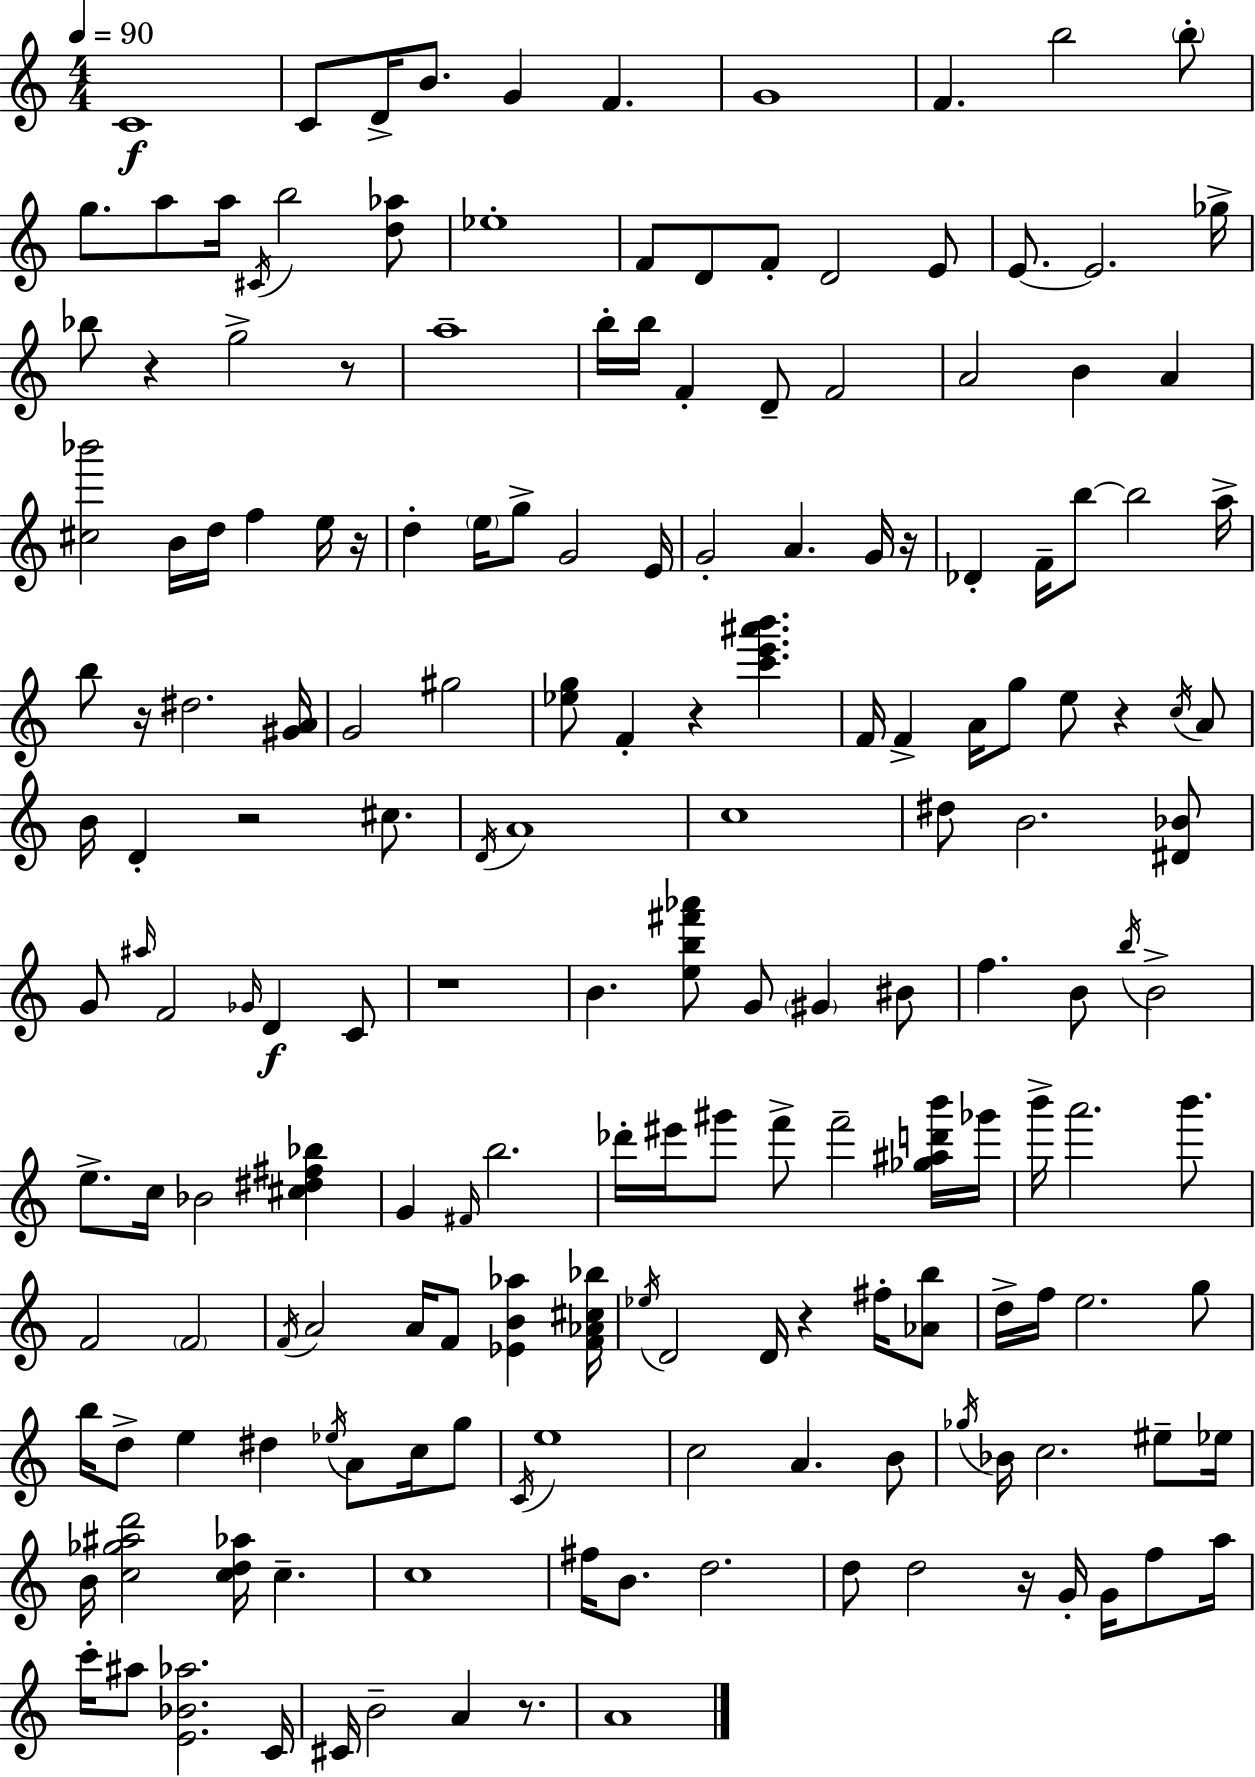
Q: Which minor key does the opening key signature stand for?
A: A minor